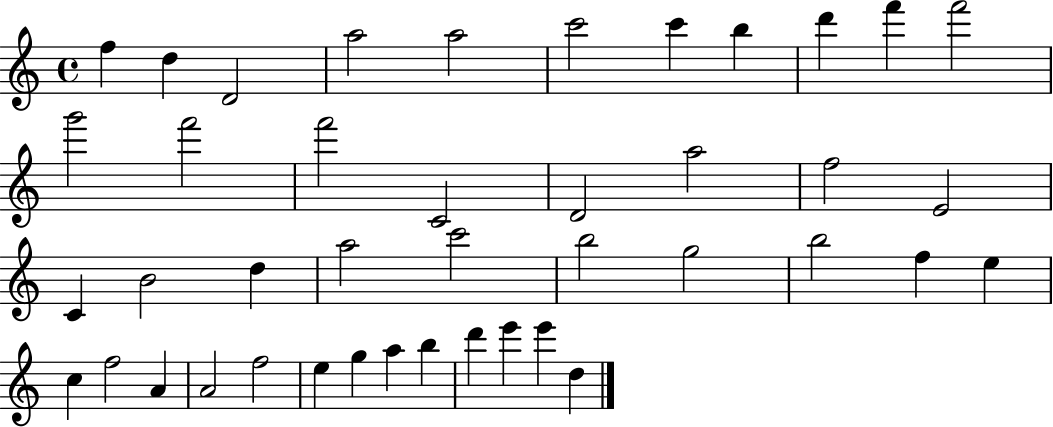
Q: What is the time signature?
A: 4/4